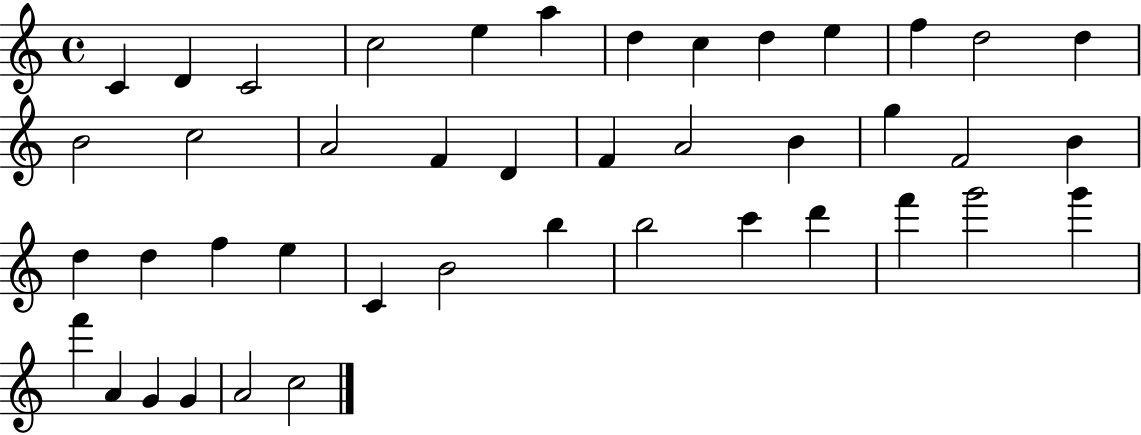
{
  \clef treble
  \time 4/4
  \defaultTimeSignature
  \key c \major
  c'4 d'4 c'2 | c''2 e''4 a''4 | d''4 c''4 d''4 e''4 | f''4 d''2 d''4 | \break b'2 c''2 | a'2 f'4 d'4 | f'4 a'2 b'4 | g''4 f'2 b'4 | \break d''4 d''4 f''4 e''4 | c'4 b'2 b''4 | b''2 c'''4 d'''4 | f'''4 g'''2 g'''4 | \break f'''4 a'4 g'4 g'4 | a'2 c''2 | \bar "|."
}